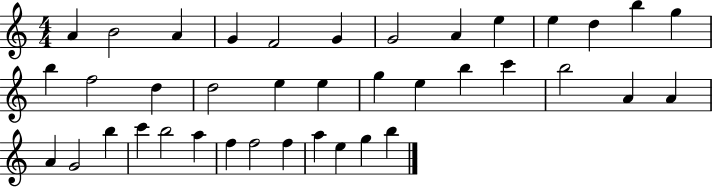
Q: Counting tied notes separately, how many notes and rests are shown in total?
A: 39